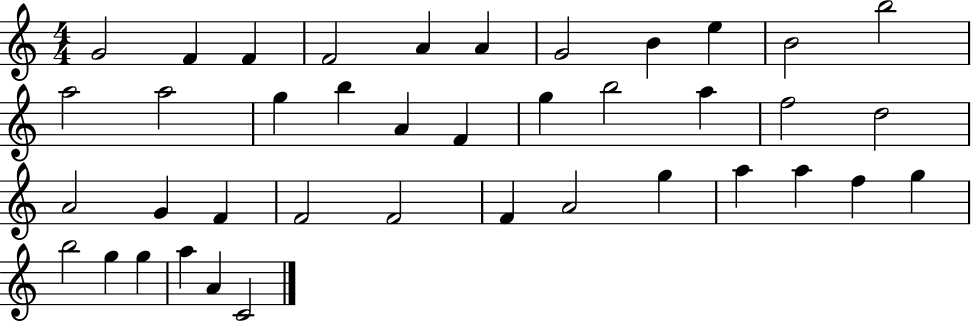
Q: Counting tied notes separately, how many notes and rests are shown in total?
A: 40